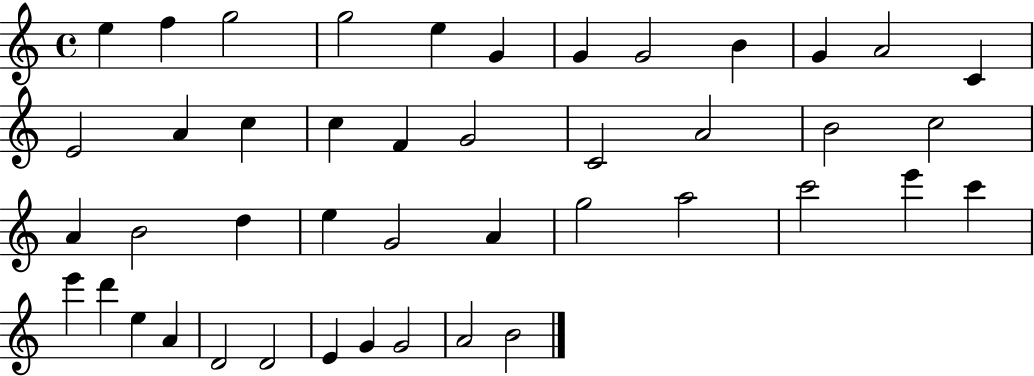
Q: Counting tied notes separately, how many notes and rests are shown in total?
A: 44